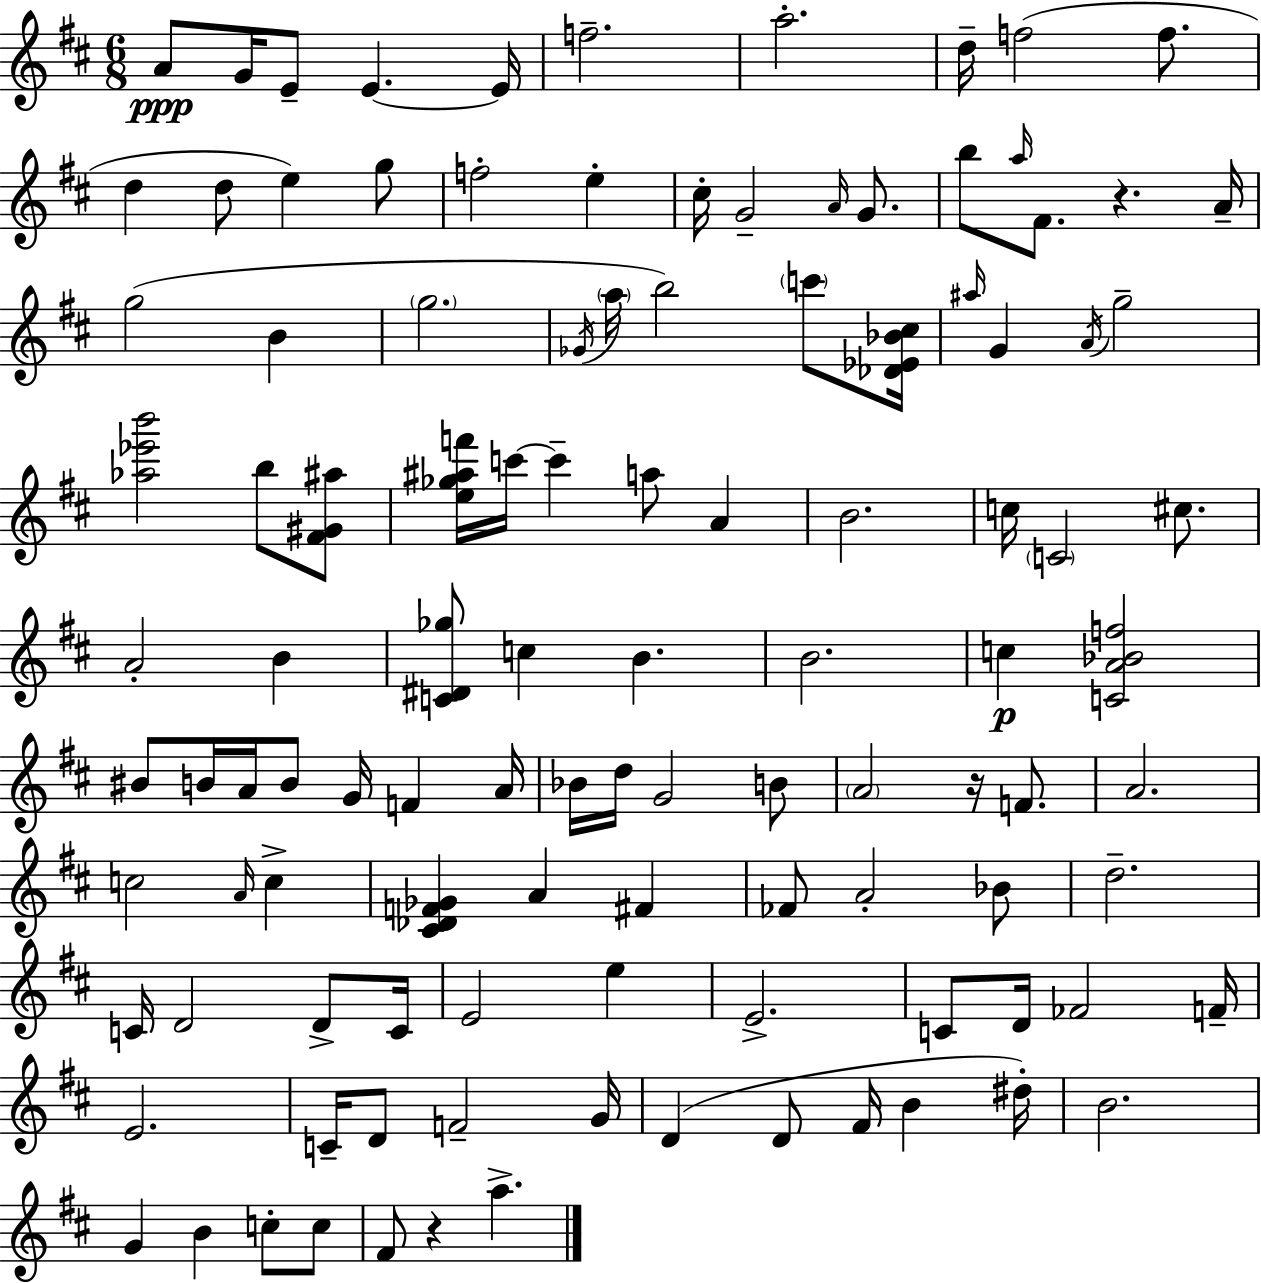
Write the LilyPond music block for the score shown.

{
  \clef treble
  \numericTimeSignature
  \time 6/8
  \key d \major
  a'8\ppp g'16 e'8-- e'4.~ e'16 | f''2.-- | a''2.-. | d''16-- f''2( f''8. | \break d''4 d''8 e''4) g''8 | f''2-. e''4-. | cis''16-. g'2-- \grace { a'16 } g'8. | b''8 \grace { a''16 } fis'8. r4. a'16-- | \break g''2( b'4 | \parenthesize g''2. | \acciaccatura { ges'16 } \parenthesize a''16 b''2) \parenthesize c'''8 <des' ees' bes' cis''>16 | \grace { ais''16 } g'4 \acciaccatura { a'16 } g''2-- | \break <aes'' ees''' b'''>2 b''8 <fis' gis' ais''>8 | <e'' ges'' ais'' f'''>16 c'''16~ c'''4-- a''8 a'4 | b'2. | c''16 \parenthesize c'2 cis''8. | \break a'2-. b'4 | <c' dis' ges''>8 c''4 b'4. | b'2. | c''4\p <c' a' bes' f''>2 | \break bis'8 b'16 a'16 b'8 g'16 f'4 a'16 | bes'16 d''16 g'2 b'8 | \parenthesize a'2 r16 f'8. | a'2. | \break c''2 \grace { a'16 } c''4-> | <cis' des' f' ges'>4 a'4 fis'4 | fes'8 a'2-. bes'8 | d''2.-- | \break c'16 d'2 d'8-> c'16 | e'2 e''4 | e'2.-> | c'8 d'16 fes'2 f'16-- | \break e'2. | c'16-- d'8 f'2-- g'16 | d'4( d'8 fis'16 b'4 dis''16-.) | b'2. | \break g'4 b'4 c''8-. c''8 | fis'8 r4 a''4.-> | \bar "|."
}